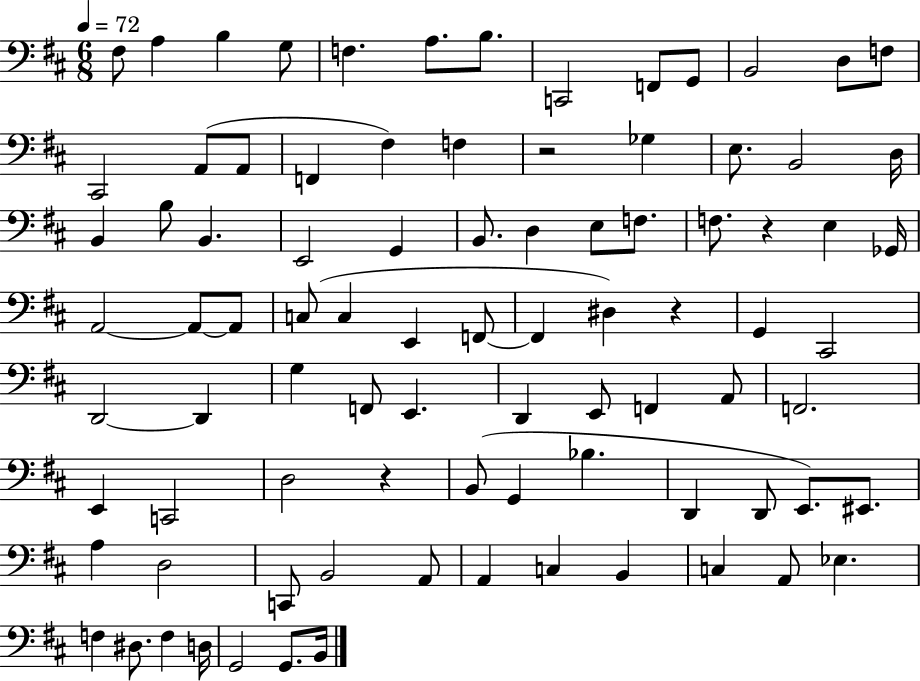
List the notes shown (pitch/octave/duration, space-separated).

F#3/e A3/q B3/q G3/e F3/q. A3/e. B3/e. C2/h F2/e G2/e B2/h D3/e F3/e C#2/h A2/e A2/e F2/q F#3/q F3/q R/h Gb3/q E3/e. B2/h D3/s B2/q B3/e B2/q. E2/h G2/q B2/e. D3/q E3/e F3/e. F3/e. R/q E3/q Gb2/s A2/h A2/e A2/e C3/e C3/q E2/q F2/e F2/q D#3/q R/q G2/q C#2/h D2/h D2/q G3/q F2/e E2/q. D2/q E2/e F2/q A2/e F2/h. E2/q C2/h D3/h R/q B2/e G2/q Bb3/q. D2/q D2/e E2/e. E#2/e. A3/q D3/h C2/e B2/h A2/e A2/q C3/q B2/q C3/q A2/e Eb3/q. F3/q D#3/e. F3/q D3/s G2/h G2/e. B2/s